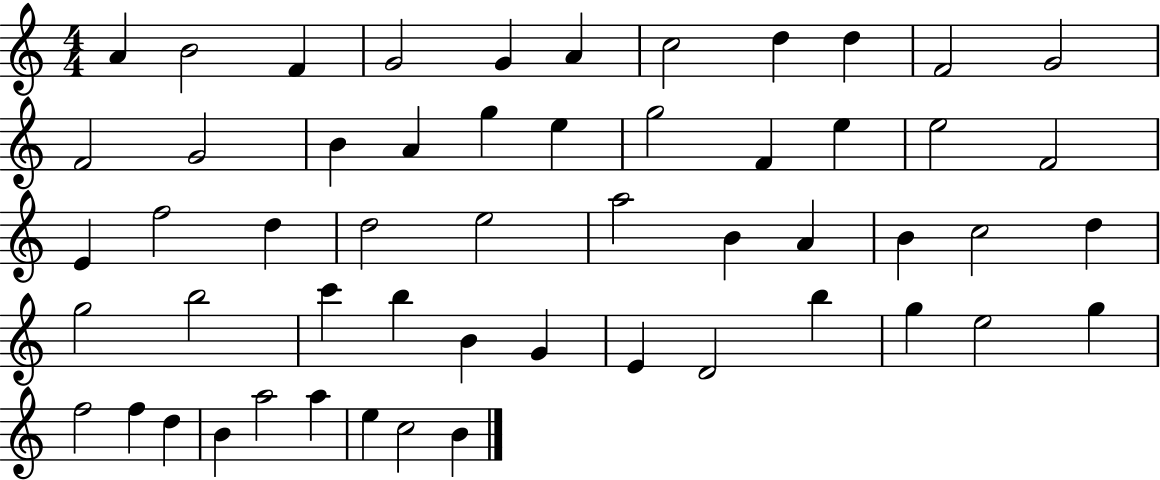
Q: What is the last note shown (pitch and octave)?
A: B4